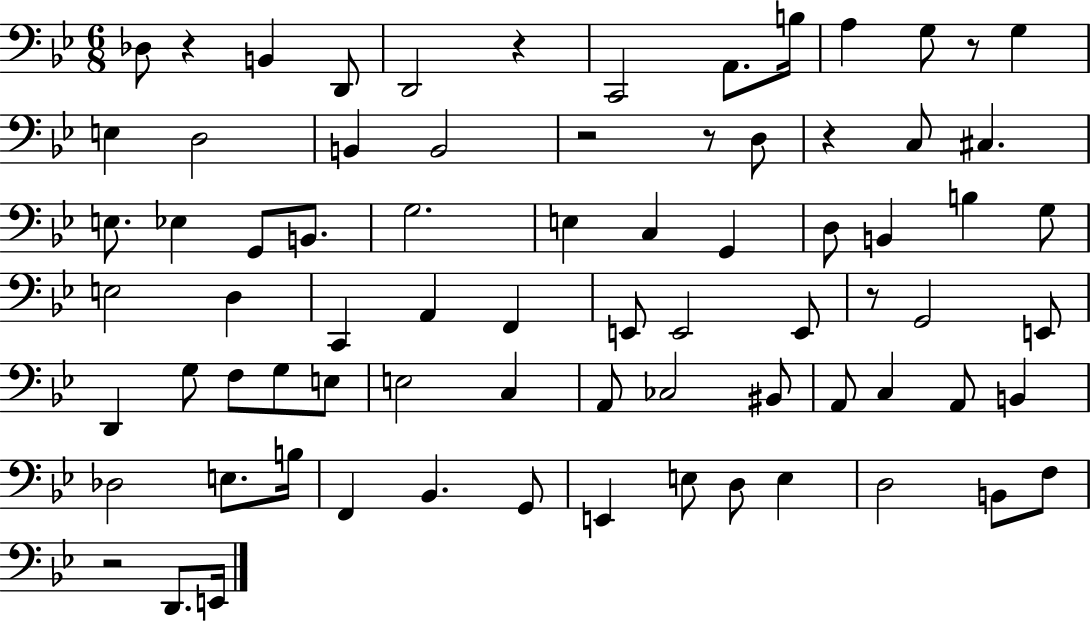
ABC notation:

X:1
T:
M:6/8
L:1/8
K:Bb clef=bass
_D, z2 =B,,2 =D,, | D,,4 z2 | C,,4 A,,3/2 =B,/2 | A,2 G, z G,2 |
=E,2 D,4 | =B,,2 =B,,4 | z4 z D, | z2 C, ^C,3 |
=E,3/2 _E,2 G,, =B,,3/2 | G,6 | =E,2 C,2 G,,2 | D, =B,,2 =B,2 G, |
=E,4 D,2 | C,,2 A,,2 F,,2 | =E,, =E,,4 =E,, | z G,,4 =E,, |
D,,2 G, F, G, =E, | =E,4 C,2 | A,, _C,4 ^B,, | A,, C,2 A,, =B,,2 |
_D,4 =E,3/2 =B,/2 | F,,2 B,,3 G,, | =E,,2 =E, D, =E,2 | D,4 =B,, F, |
z4 D,,3/2 =E,,/2 |]